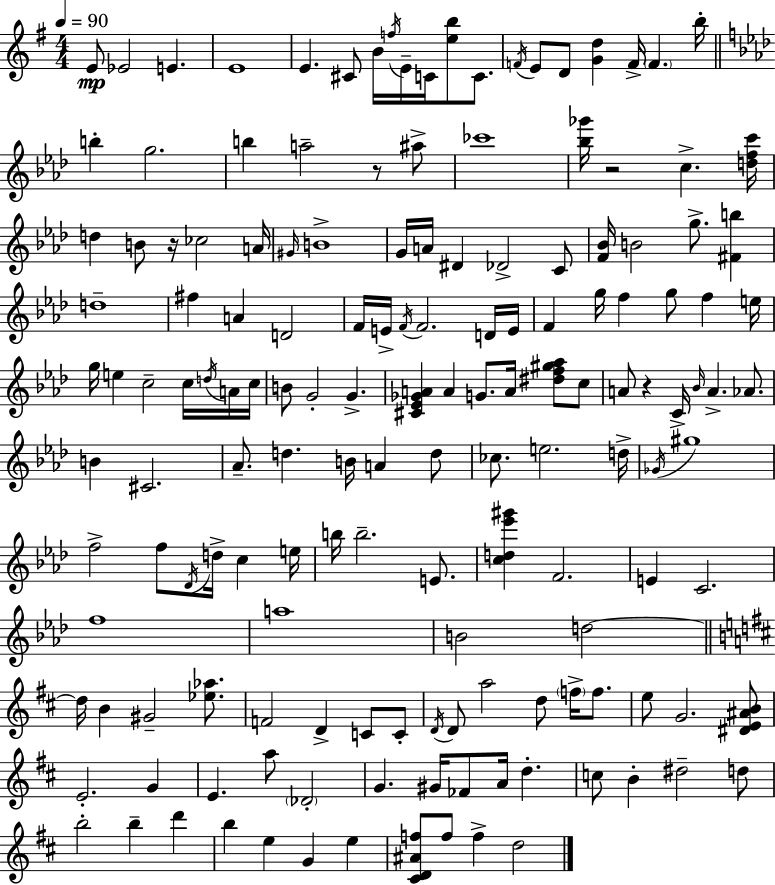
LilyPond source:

{
  \clef treble
  \numericTimeSignature
  \time 4/4
  \key g \major
  \tempo 4 = 90
  e'8\mp ees'2 e'4. | e'1 | e'4. cis'8 b'16 \acciaccatura { f''16 } e'16-- c'16 <e'' b''>8 c'8. | \acciaccatura { f'16 } e'8 d'8 <g' d''>4 f'16-> \parenthesize f'4. b''16-. | \break \bar "||" \break \key aes \major b''4-. g''2. | b''4 a''2-- r8 ais''8-> | ces'''1 | <bes'' ges'''>16 r2 c''4.-> <d'' f'' c'''>16 | \break d''4 b'8 r16 ces''2 a'16 | \grace { gis'16 } b'1-> | g'16 a'16 dis'4 des'2-> c'8 | <f' bes'>16 b'2 g''8.-> <fis' b''>4 | \break d''1-- | fis''4 a'4 d'2 | f'16 e'16-> \acciaccatura { f'16 } f'2. d'16 e'16 | f'4 g''16 f''4 g''8 f''4 e''16 | \break g''16 e''4 c''2-- c''16 \acciaccatura { d''16 } a'16 c''16 | b'8 g'2-. g'4.-> | <cis' ees' ges' a'>4 a'4 g'8. a'16 <dis'' f'' gis'' aes''>8 c''8 | a'8 r4 c'16-> \grace { bes'16 } a'4.-> aes'8. | \break b'4 cis'2. | aes'8.-- d''4. b'16 a'4 d''8 | ces''8. e''2. d''16-> | \acciaccatura { ges'16 } gis''1 | \break f''2-> f''8 \acciaccatura { des'16 } d''16-> c''4 e''16 | b''16 b''2.-- e'8. | <c'' d'' ees''' gis'''>4 f'2. | e'4 c'2. | \break f''1 | a''1 | b'2 d''2~ | \bar "||" \break \key b \minor d''16 b'4 gis'2-- <ees'' aes''>8. | f'2 d'4-> c'8 c'8-. | \acciaccatura { d'16 } d'8 a''2 d''8 \parenthesize f''16-> f''8. | e''8 g'2. <dis' e' ais' b'>8 | \break e'2.-. g'4 | e'4. a''8 \parenthesize des'2-. | g'4. gis'16 fes'8 a'16 d''4.-. | c''8 b'4-. dis''2-- d''8 | \break b''2-. b''4-- d'''4 | b''4 e''4 g'4 e''4 | <cis' d' ais' f''>8 f''8 f''4-> d''2 | \bar "|."
}